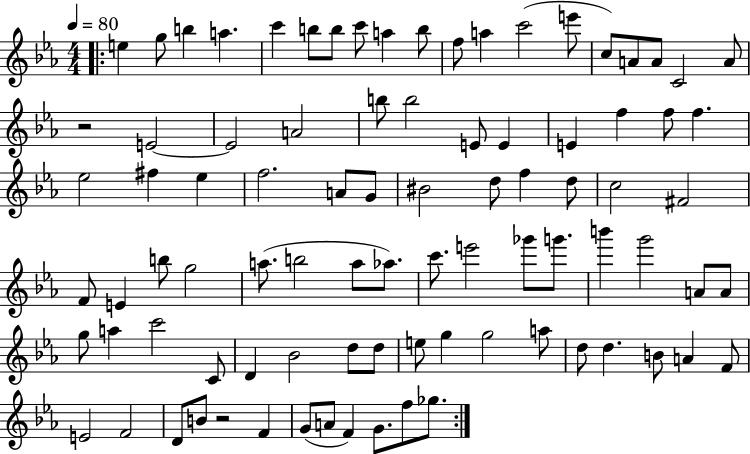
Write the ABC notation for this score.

X:1
T:
M:4/4
L:1/8
Q:1/4=80
K:Eb
|: =e2 g =b2 =a3 | c'2 =b =b c' =a2 =b | f =a2 (c'4 =e' | c) =A =A C4 =A |
z4 =E4- | =E4 =A4 | =b =b4 =E =E2 | =E2 f2 f f3 |
e4 ^f2 e2 | f6 =A G | ^B4 d f2 d | c4 ^F4 |
F =E2 =b g4 | (=a3/2 =b4 =a _a3/2) | c'3/2 =e'4 _g' =g'3/2 | =b'2 g'4 =A =A |
g =a2 c'4 C | D2 B4 d d | =e g2 g4 =a | d d3 =B =A2 F |
=E4 F4 | D =B z4 F2 | (G =A F2) G3/2 f _g3/2 :|